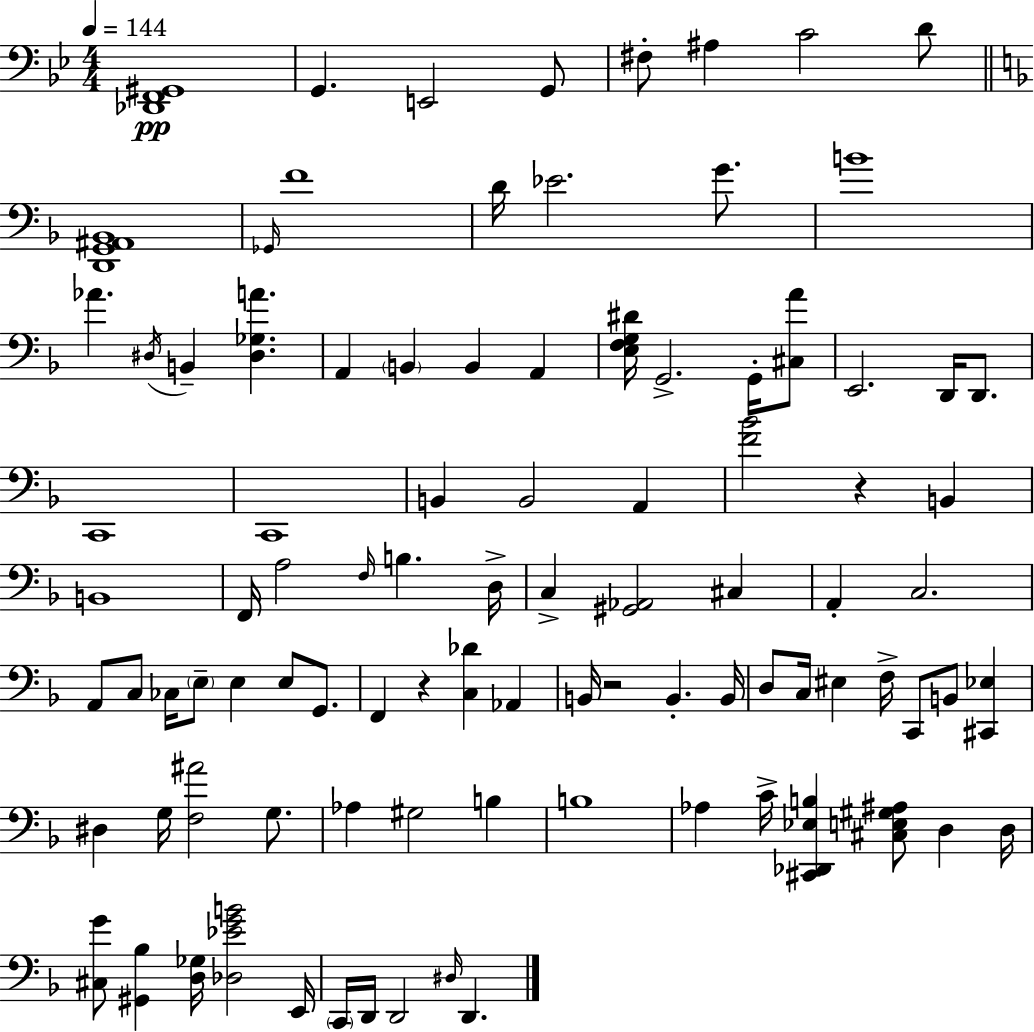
{
  \clef bass
  \numericTimeSignature
  \time 4/4
  \key g \minor
  \tempo 4 = 144
  <des, f, gis,>1\pp | g,4. e,2 g,8 | fis8-. ais4 c'2 d'8 | \bar "||" \break \key f \major <d, g, ais, bes,>1 | \grace { ges,16 } f'1 | d'16 ees'2. g'8. | b'1 | \break aes'4. \acciaccatura { dis16 } b,4-- <dis ges a'>4. | a,4 \parenthesize b,4 b,4 a,4 | <e f g dis'>16 g,2.-> g,16-. <cis a'>8 | e,2. d,16 d,8. | \break c,1 | c,1 | b,4 b,2 a,4 | <f' bes'>2 r4 b,4 | \break b,1 | f,16 a2 \grace { f16 } b4. d16-> | c4-> <gis, aes,>2 cis4 | a,4-. c2. | \break a,8 c8 ces16 \parenthesize e8-- e4 e8 g,8. | f,4 r4 <c des'>4 aes,4 | b,16 r2 b,4.-. b,16 | d8 c16 eis4 f16-> c,8 b,8 <cis, ees>4 | \break dis4 g16 <f ais'>2 g8. | aes4 gis2 b4 | b1 | aes4 c'16-> <cis, des, ees b>4 <cis e gis ais>8 d4 d16 | \break <cis g'>8 <gis, bes>4 <d ges>16 <des ees' g' b'>2 e,16 | \parenthesize c,16 d,16 d,2 \grace { dis16 } d,4. | \bar "|."
}